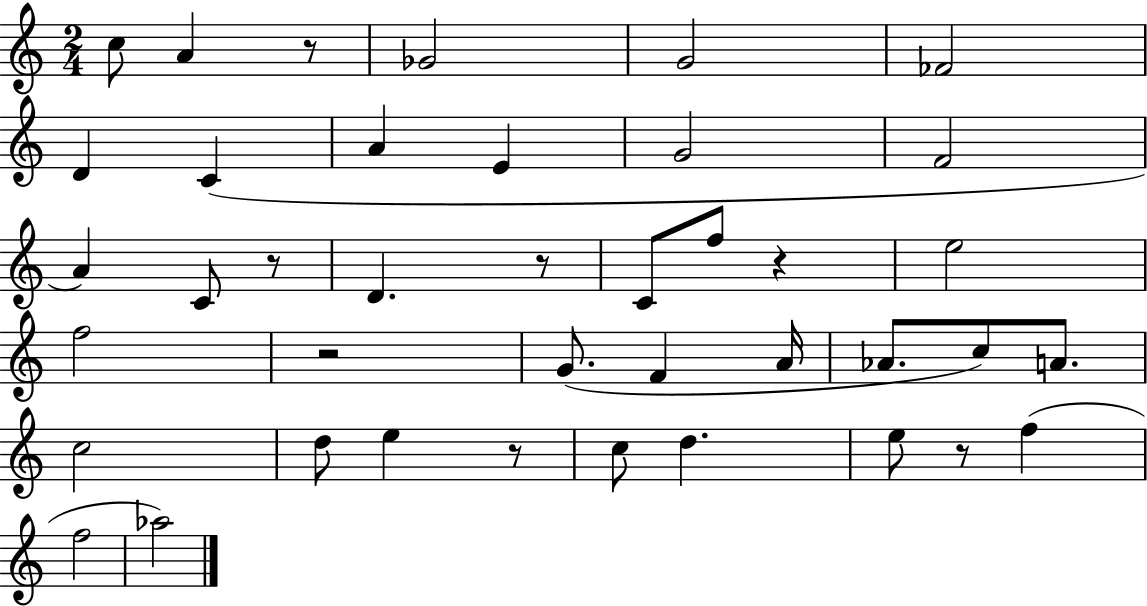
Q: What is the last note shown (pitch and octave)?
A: Ab5